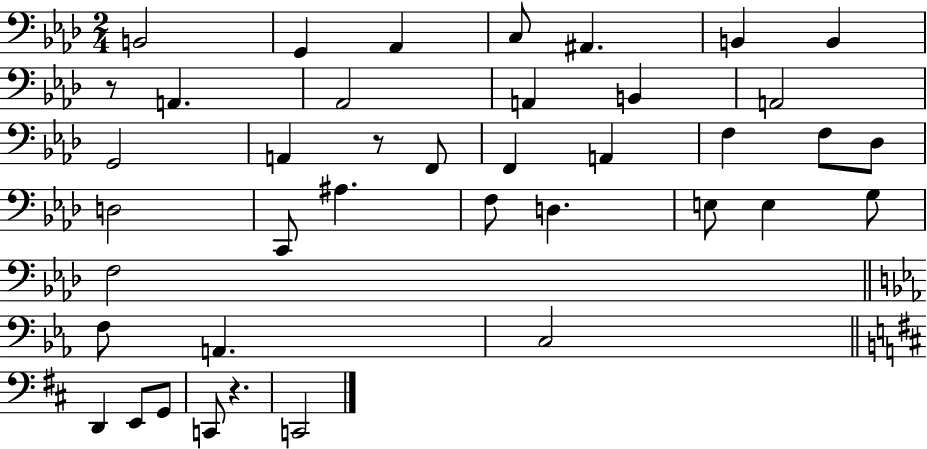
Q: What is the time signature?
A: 2/4